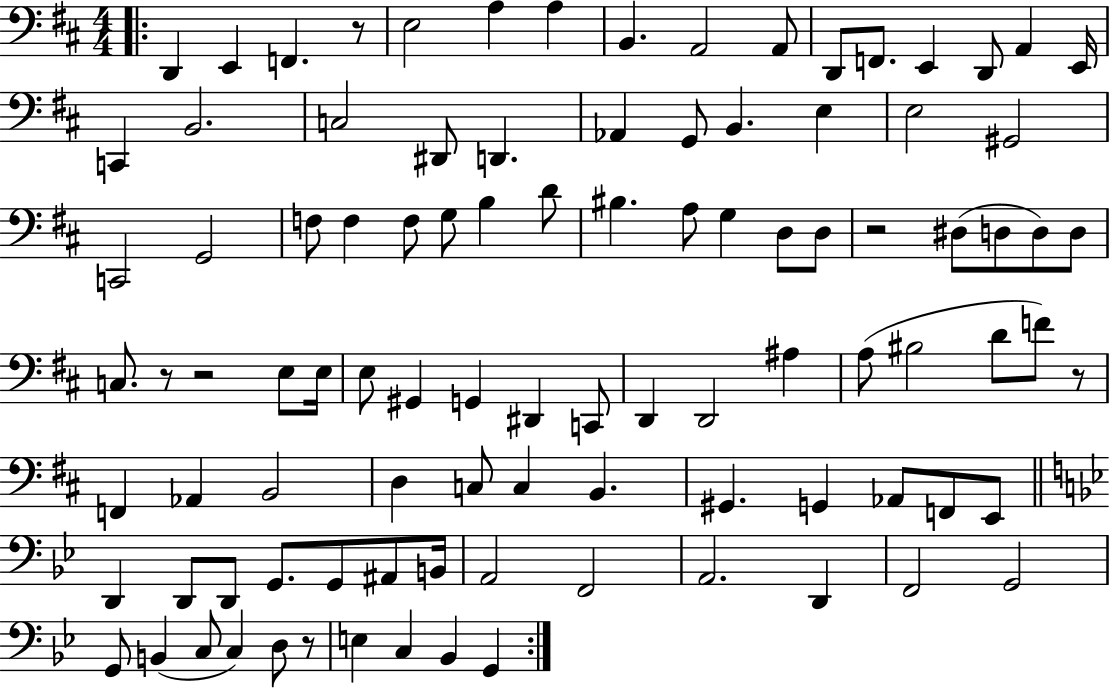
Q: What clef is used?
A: bass